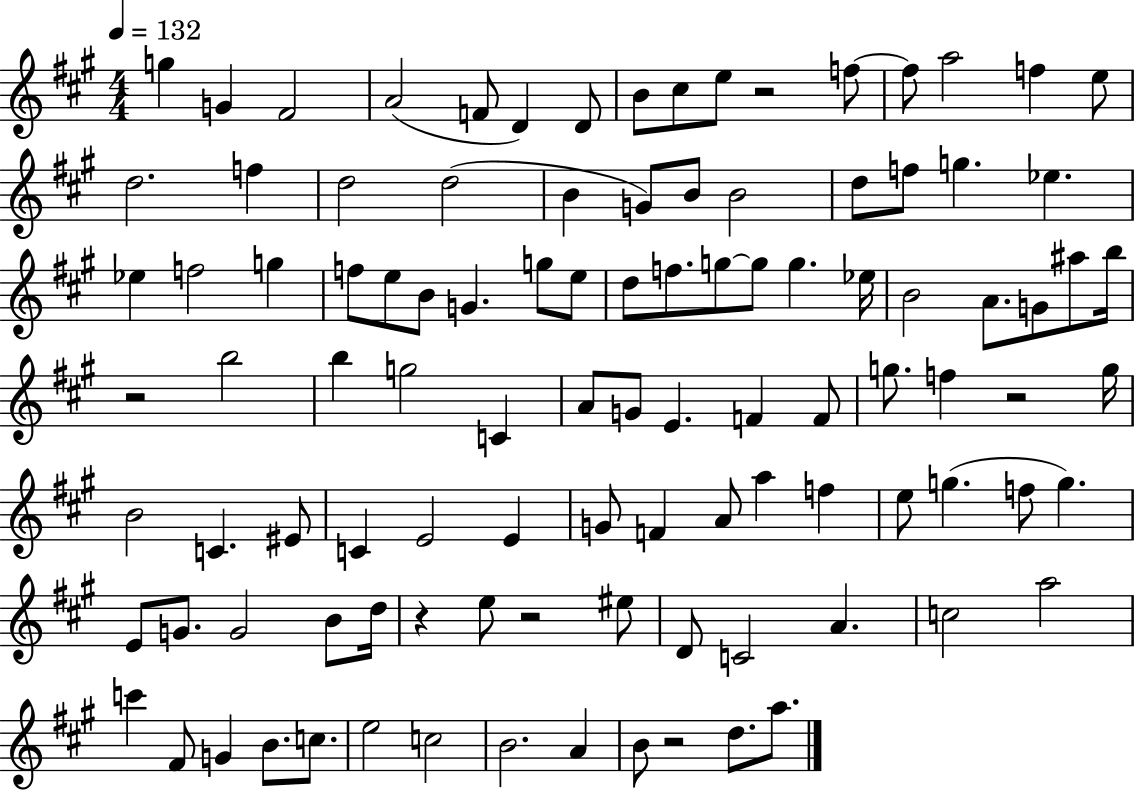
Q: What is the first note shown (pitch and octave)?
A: G5